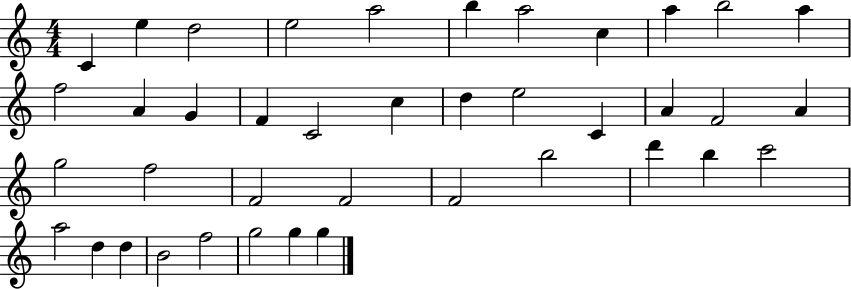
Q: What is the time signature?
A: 4/4